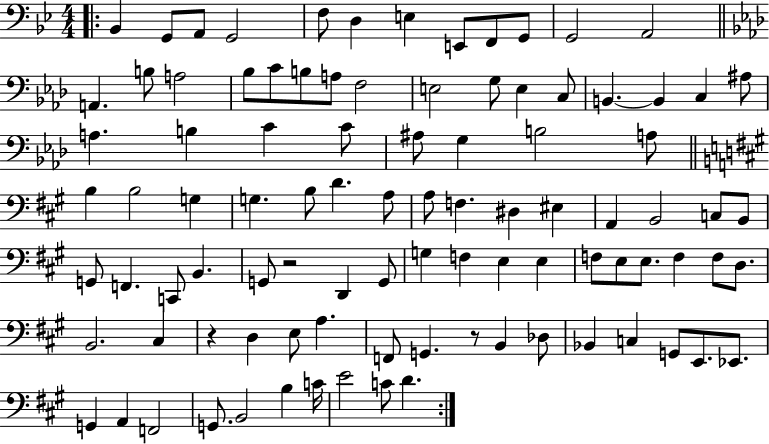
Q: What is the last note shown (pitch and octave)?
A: D4